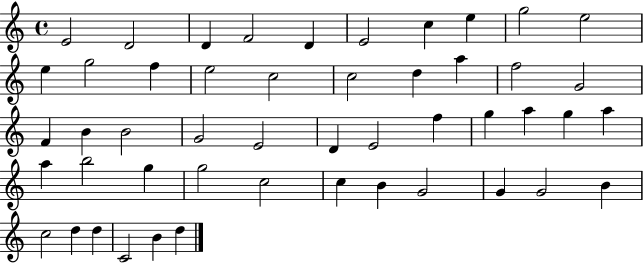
{
  \clef treble
  \time 4/4
  \defaultTimeSignature
  \key c \major
  e'2 d'2 | d'4 f'2 d'4 | e'2 c''4 e''4 | g''2 e''2 | \break e''4 g''2 f''4 | e''2 c''2 | c''2 d''4 a''4 | f''2 g'2 | \break f'4 b'4 b'2 | g'2 e'2 | d'4 e'2 f''4 | g''4 a''4 g''4 a''4 | \break a''4 b''2 g''4 | g''2 c''2 | c''4 b'4 g'2 | g'4 g'2 b'4 | \break c''2 d''4 d''4 | c'2 b'4 d''4 | \bar "|."
}